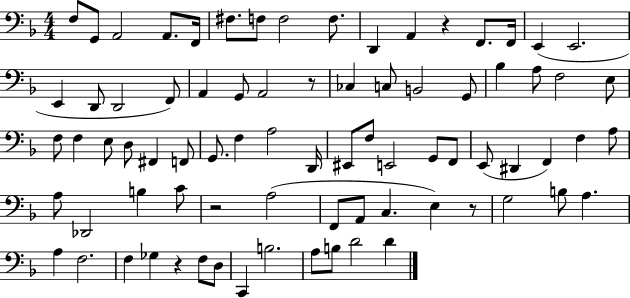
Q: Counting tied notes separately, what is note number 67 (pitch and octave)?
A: F3